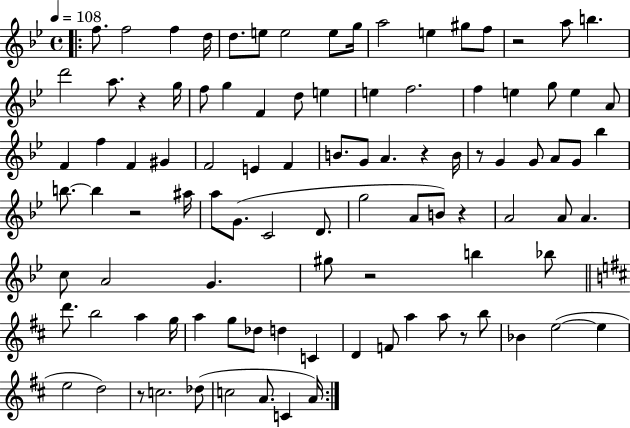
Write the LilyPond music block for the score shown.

{
  \clef treble
  \time 4/4
  \defaultTimeSignature
  \key bes \major
  \tempo 4 = 108
  \repeat volta 2 { \bar ".|:" f''8. f''2 f''4 d''16 | d''8. e''8 e''2 e''8 g''16 | a''2 e''4 gis''8 f''8 | r2 a''8 b''4. | \break d'''2 a''8. r4 g''16 | f''8 g''4 f'4 d''8 e''4 | e''4 f''2. | f''4 e''4 g''8 e''4 a'8 | \break f'4 f''4 f'4 gis'4 | f'2 e'4 f'4 | b'8. g'8 a'4. r4 b'16 | r8 g'4 g'8 a'8 g'8 bes''4 | \break b''8.~ b''4 r2 ais''16 | a''8 g'8.( c'2 d'8. | g''2 a'8 b'8) r4 | a'2 a'8 a'4. | \break c''8 a'2 g'4. | gis''8 r2 b''4 bes''8 | \bar "||" \break \key d \major d'''8. b''2 a''4 g''16 | a''4 g''8 des''8 d''4 c'4 | d'4 f'8 a''4 a''8 r8 b''8 | bes'4 e''2~( e''4 | \break e''2 d''2) | r8 c''2. des''8( | c''2 a'8. c'4 a'16) | }
}